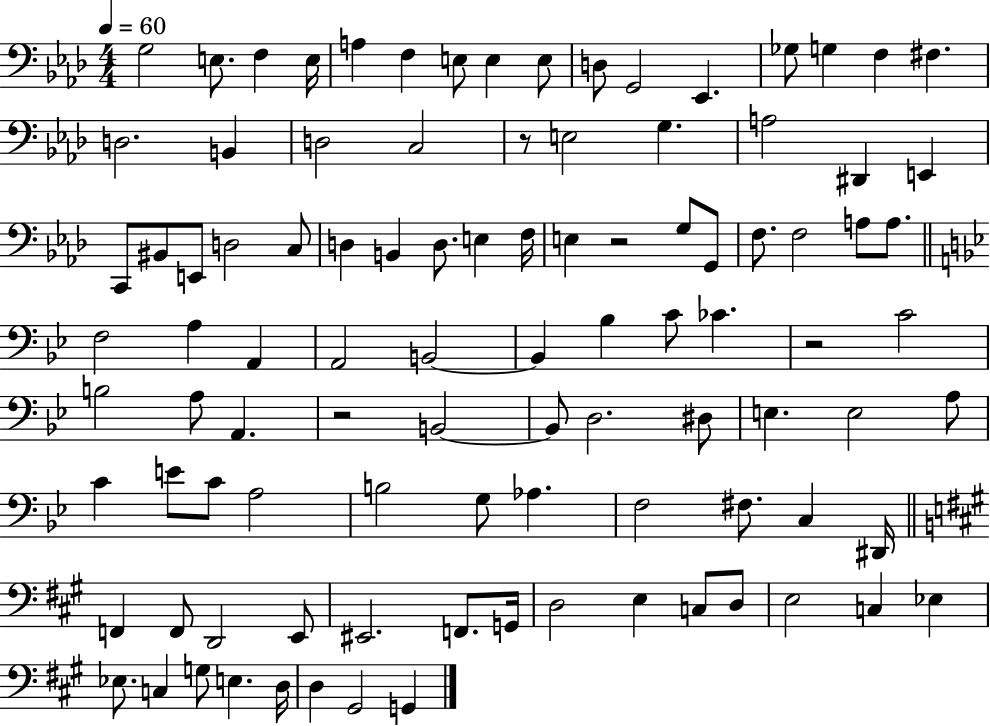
G3/h E3/e. F3/q E3/s A3/q F3/q E3/e E3/q E3/e D3/e G2/h Eb2/q. Gb3/e G3/q F3/q F#3/q. D3/h. B2/q D3/h C3/h R/e E3/h G3/q. A3/h D#2/q E2/q C2/e B#2/e E2/e D3/h C3/e D3/q B2/q D3/e. E3/q F3/s E3/q R/h G3/e G2/e F3/e. F3/h A3/e A3/e. F3/h A3/q A2/q A2/h B2/h B2/q Bb3/q C4/e Cb4/q. R/h C4/h B3/h A3/e A2/q. R/h B2/h B2/e D3/h. D#3/e E3/q. E3/h A3/e C4/q E4/e C4/e A3/h B3/h G3/e Ab3/q. F3/h F#3/e. C3/q D#2/s F2/q F2/e D2/h E2/e E#2/h. F2/e. G2/s D3/h E3/q C3/e D3/e E3/h C3/q Eb3/q Eb3/e. C3/q G3/e E3/q. D3/s D3/q G#2/h G2/q